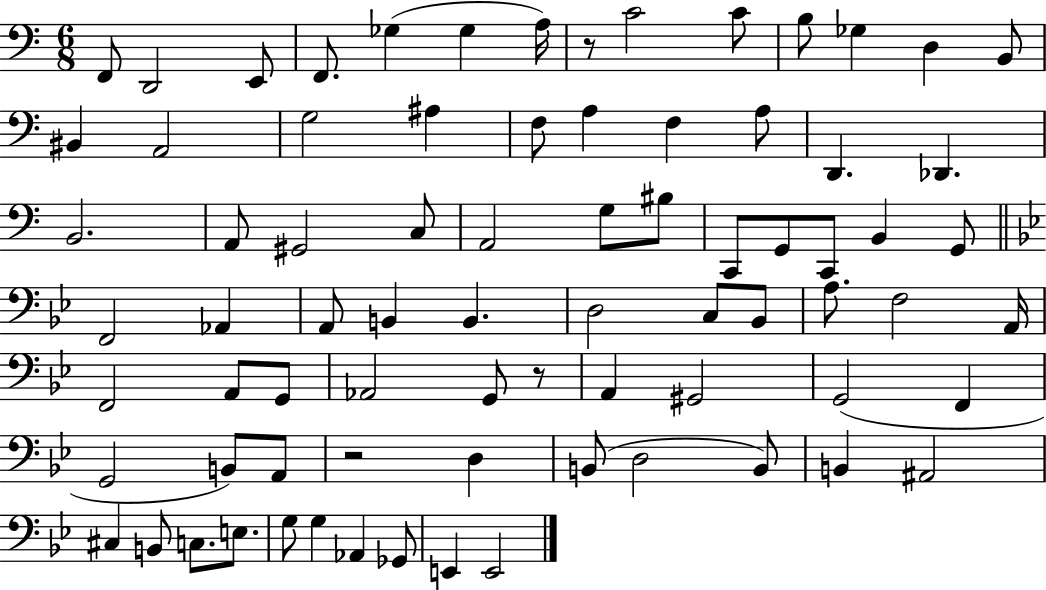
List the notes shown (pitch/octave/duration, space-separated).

F2/e D2/h E2/e F2/e. Gb3/q Gb3/q A3/s R/e C4/h C4/e B3/e Gb3/q D3/q B2/e B#2/q A2/h G3/h A#3/q F3/e A3/q F3/q A3/e D2/q. Db2/q. B2/h. A2/e G#2/h C3/e A2/h G3/e B#3/e C2/e G2/e C2/e B2/q G2/e F2/h Ab2/q A2/e B2/q B2/q. D3/h C3/e Bb2/e A3/e. F3/h A2/s F2/h A2/e G2/e Ab2/h G2/e R/e A2/q G#2/h G2/h F2/q G2/h B2/e A2/e R/h D3/q B2/e D3/h B2/e B2/q A#2/h C#3/q B2/e C3/e. E3/e. G3/e G3/q Ab2/q Gb2/e E2/q E2/h